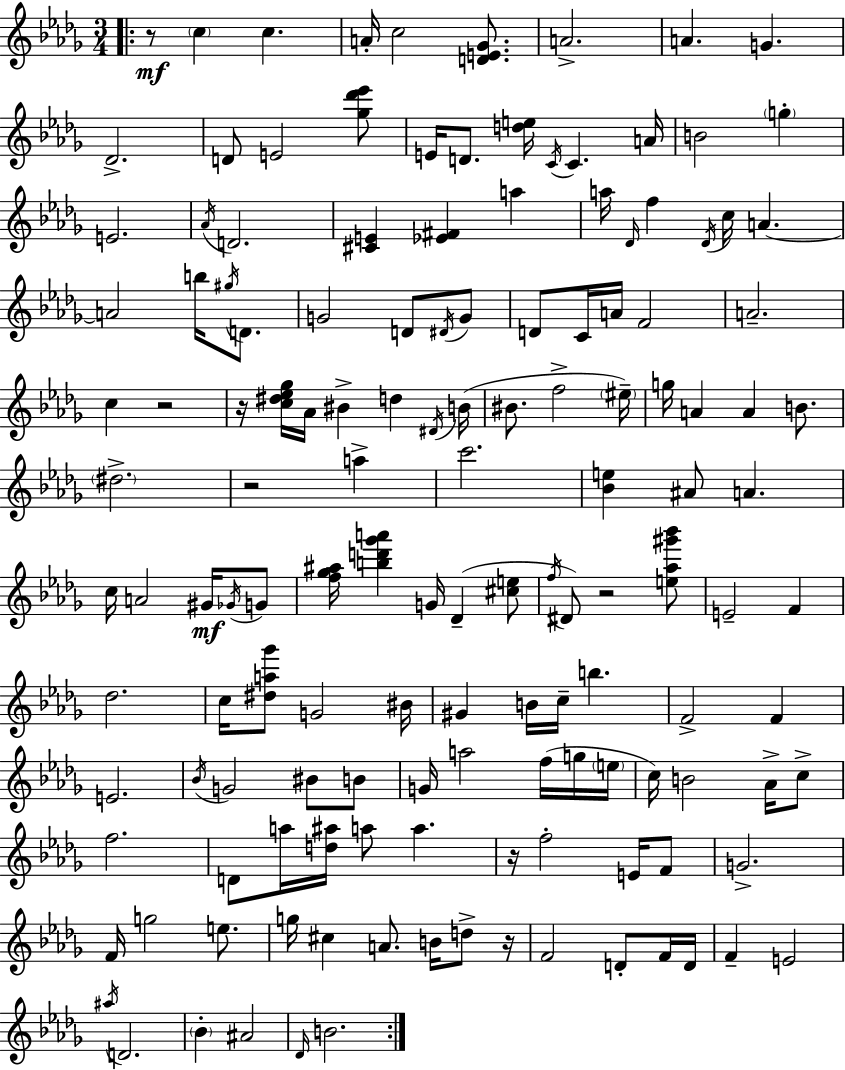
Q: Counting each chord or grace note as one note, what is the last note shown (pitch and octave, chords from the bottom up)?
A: B4